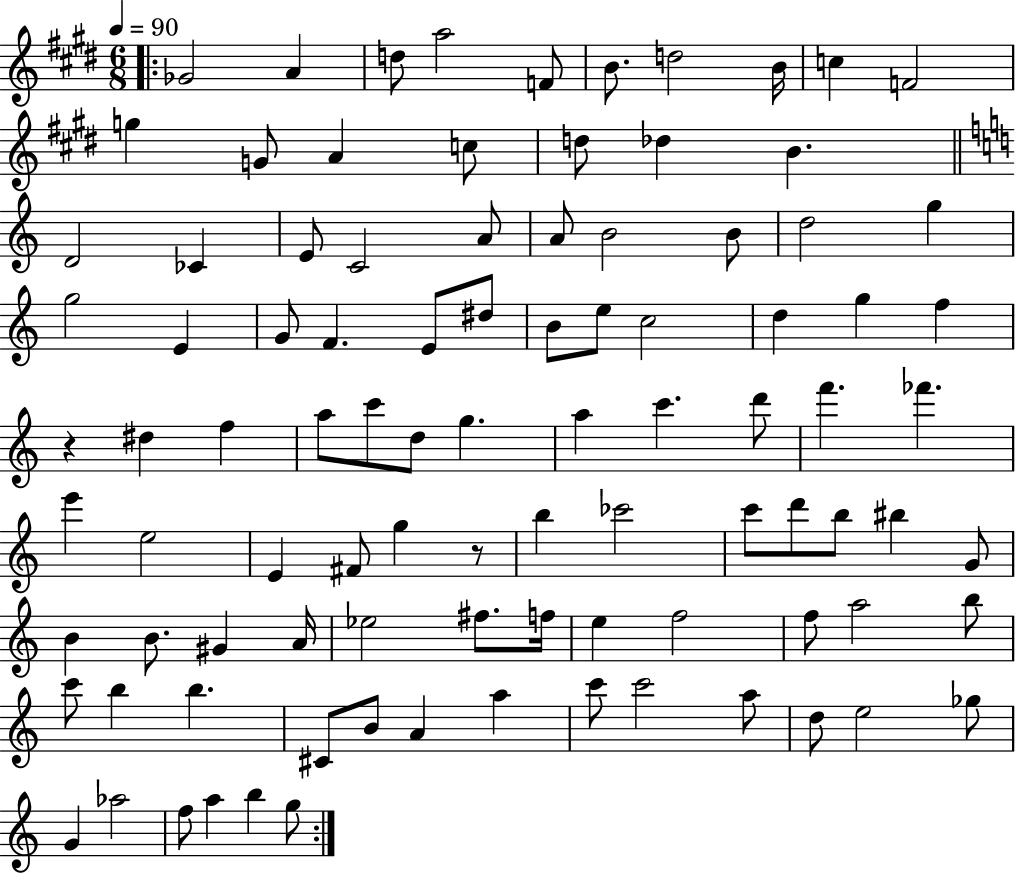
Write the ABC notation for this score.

X:1
T:
M:6/8
L:1/8
Q:1/4=90
K:E
|: _G4 A2 | =d a4 =F | B3/2 =d4 B/2 | =c2 =F4 |
=g2 =G A2 =c | =d _d2 B3 ||
K:C
D4 _C2 | E C4 A | A B4 B | d4 g2 |
g4 E2 | G F3 E ^d | B e c4 | d2 g2 f2 |
z2 ^d2 f2 | a c' d g3 | a2 c'3 d' | f'3 _f'3 |
e'2 e4 | E2 ^F g2 z | b2 _c'4 | c' d' b ^b2 G |
B2 B3/2 ^G2 A/2 | _e4 ^f3/2 =f/2 | e2 f4 | f a4 b |
c' b2 b3 | ^C B A2 a2 | c' c'4 a | d e4 _g |
G2 _a4 | f a2 b2 g :|